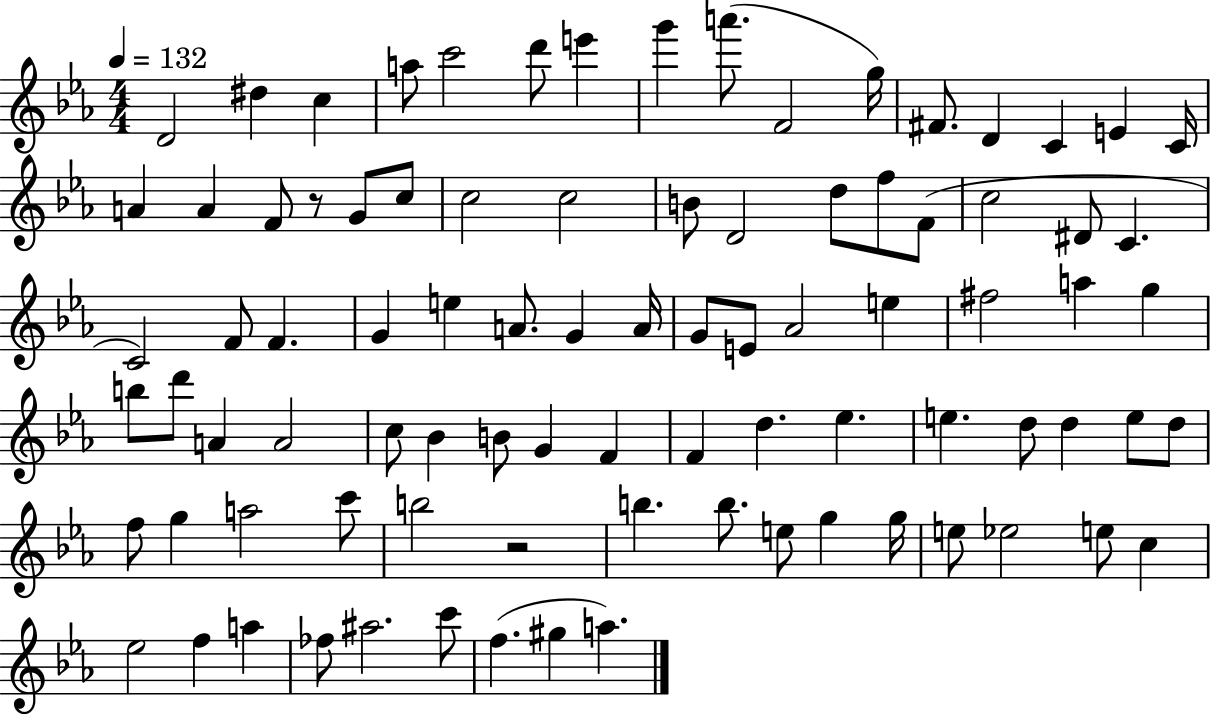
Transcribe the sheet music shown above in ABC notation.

X:1
T:
M:4/4
L:1/8
Q:1/4=132
K:Eb
D4 ^d2 c2 | =a c'4 d' =e'2 | g'2 (=a'3/2 F4 g/2) | ^F3/2 D2 C2 =E2 C/2 |
=A2 =A2 F z G c | c4 c4 | =B D4 d f (F | c4 ^D C3 |
C4) F F3 | G2 =e2 =A3/2 G2 =A/2 | G =E A4 =e2 | ^f4 =a2 g2 |
=b d' =A2 =A4 | c B2 =B G2 F2 | F2 d3 e3 | =e3 d d2 =e d |
f g2 =a4 c' | =b4 z4 | =b3 =b3/2 =e g2 g/2 | =e _e4 =e c2 |
e4 f2 =a2 | _f ^a6 c' | (f3 ^g2 =a3) |]